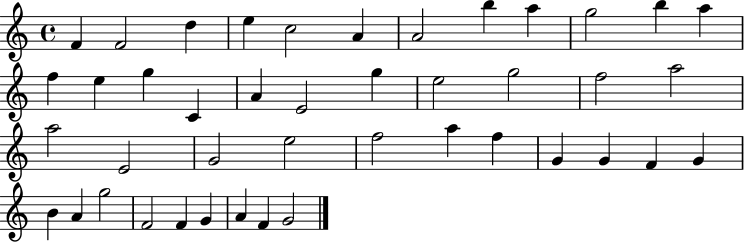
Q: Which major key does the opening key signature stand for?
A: C major